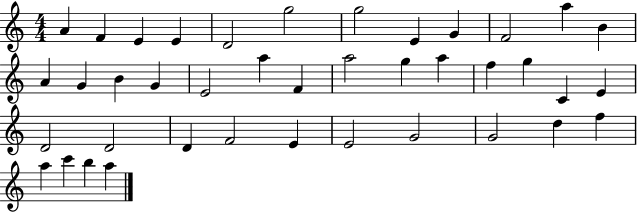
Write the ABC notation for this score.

X:1
T:
M:4/4
L:1/8
K:C
A2 F2 E2 E2 | D4 g4 | g4 E2 G2 | F4 a2 B2 |
A2 G2 B2 G2 | E4 a2 F2 | a4 g2 a2 | f2 g2 C2 E2 |
D4 D4 | D2 F4 E2 | E4 G4 | G4 d2 f2 |
a2 c'2 b2 a2 |]